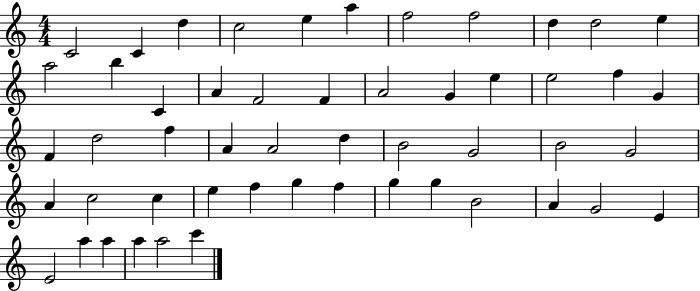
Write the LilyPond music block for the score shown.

{
  \clef treble
  \numericTimeSignature
  \time 4/4
  \key c \major
  c'2 c'4 d''4 | c''2 e''4 a''4 | f''2 f''2 | d''4 d''2 e''4 | \break a''2 b''4 c'4 | a'4 f'2 f'4 | a'2 g'4 e''4 | e''2 f''4 g'4 | \break f'4 d''2 f''4 | a'4 a'2 d''4 | b'2 g'2 | b'2 g'2 | \break a'4 c''2 c''4 | e''4 f''4 g''4 f''4 | g''4 g''4 b'2 | a'4 g'2 e'4 | \break e'2 a''4 a''4 | a''4 a''2 c'''4 | \bar "|."
}